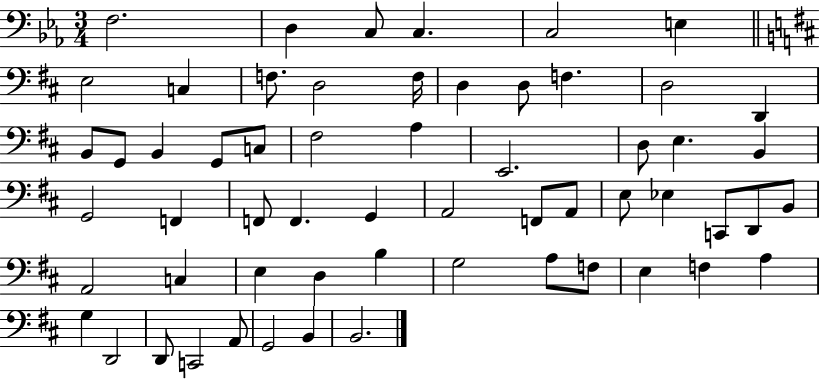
{
  \clef bass
  \numericTimeSignature
  \time 3/4
  \key ees \major
  f2. | d4 c8 c4. | c2 e4 | \bar "||" \break \key d \major e2 c4 | f8. d2 f16 | d4 d8 f4. | d2 d,4 | \break b,8 g,8 b,4 g,8 c8 | fis2 a4 | e,2. | d8 e4. b,4 | \break g,2 f,4 | f,8 f,4. g,4 | a,2 f,8 a,8 | e8 ees4 c,8 d,8 b,8 | \break a,2 c4 | e4 d4 b4 | g2 a8 f8 | e4 f4 a4 | \break g4 d,2 | d,8 c,2 a,8 | g,2 b,4 | b,2. | \break \bar "|."
}